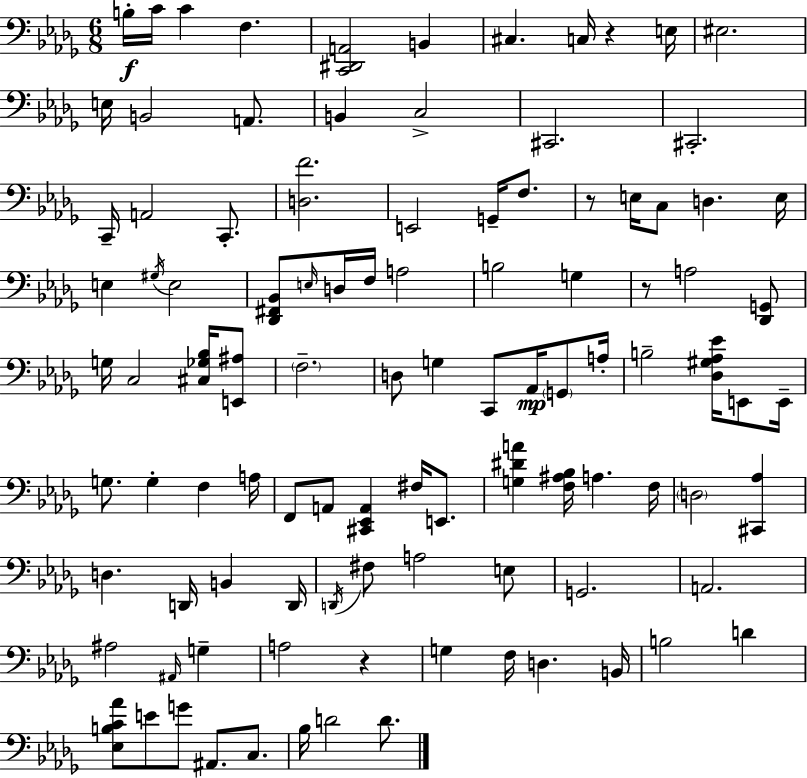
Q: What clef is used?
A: bass